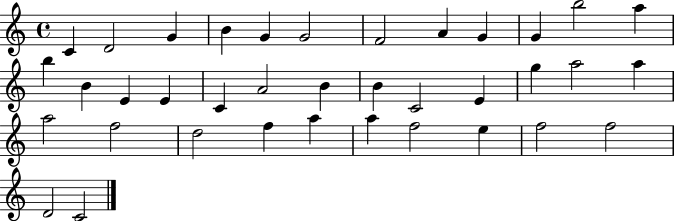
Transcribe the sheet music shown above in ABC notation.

X:1
T:
M:C
L:1/8
K:C
C2 D4 G2 | B2 G2 G4 | F4 A2 G2 | G2 b4 a2 |
b2 B2 E2 E2 | C2 A4 B2 | B2 C4 E2 | g2 a4 a2 |
a4 f4 | d4 f2 a2 | a2 f4 e2 | f4 f4 |
D4 C4 |]